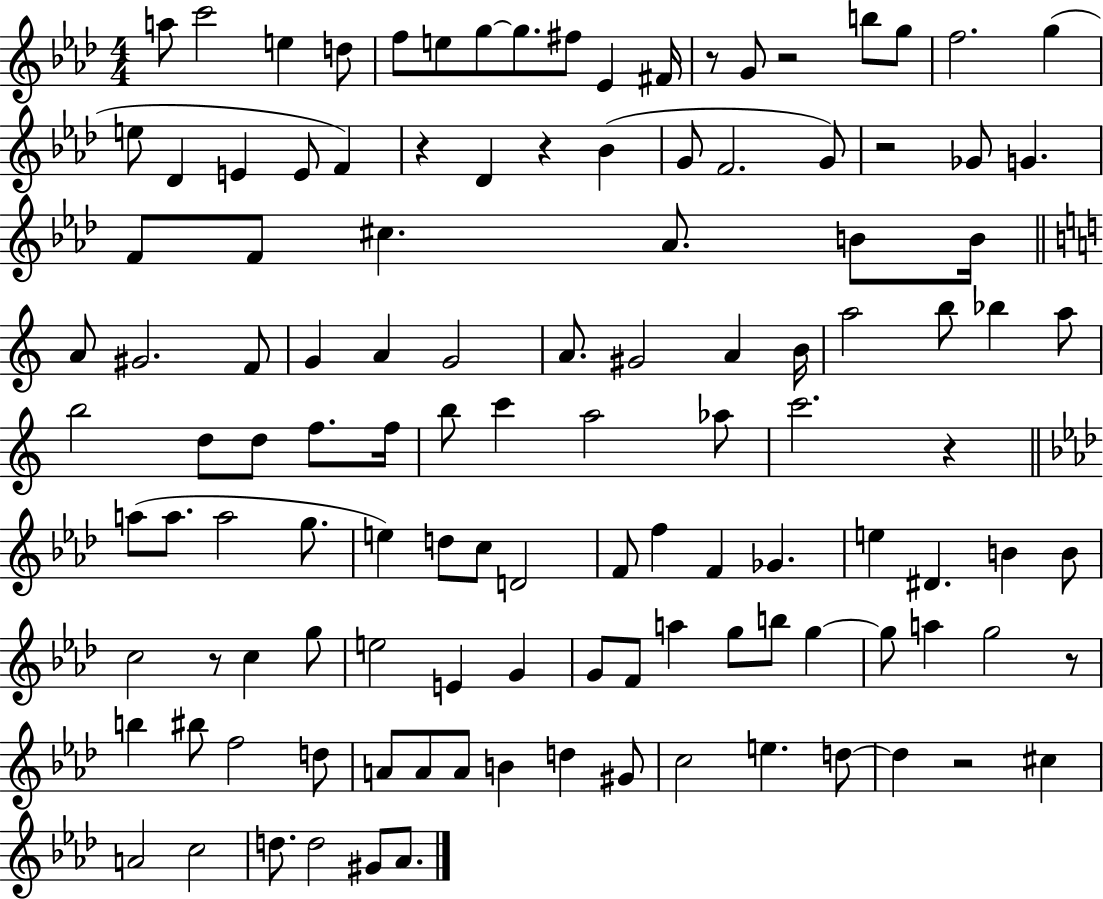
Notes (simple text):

A5/e C6/h E5/q D5/e F5/e E5/e G5/e G5/e. F#5/e Eb4/q F#4/s R/e G4/e R/h B5/e G5/e F5/h. G5/q E5/e Db4/q E4/q E4/e F4/q R/q Db4/q R/q Bb4/q G4/e F4/h. G4/e R/h Gb4/e G4/q. F4/e F4/e C#5/q. Ab4/e. B4/e B4/s A4/e G#4/h. F4/e G4/q A4/q G4/h A4/e. G#4/h A4/q B4/s A5/h B5/e Bb5/q A5/e B5/h D5/e D5/e F5/e. F5/s B5/e C6/q A5/h Ab5/e C6/h. R/q A5/e A5/e. A5/h G5/e. E5/q D5/e C5/e D4/h F4/e F5/q F4/q Gb4/q. E5/q D#4/q. B4/q B4/e C5/h R/e C5/q G5/e E5/h E4/q G4/q G4/e F4/e A5/q G5/e B5/e G5/q G5/e A5/q G5/h R/e B5/q B#5/e F5/h D5/e A4/e A4/e A4/e B4/q D5/q G#4/e C5/h E5/q. D5/e D5/q R/h C#5/q A4/h C5/h D5/e. D5/h G#4/e Ab4/e.